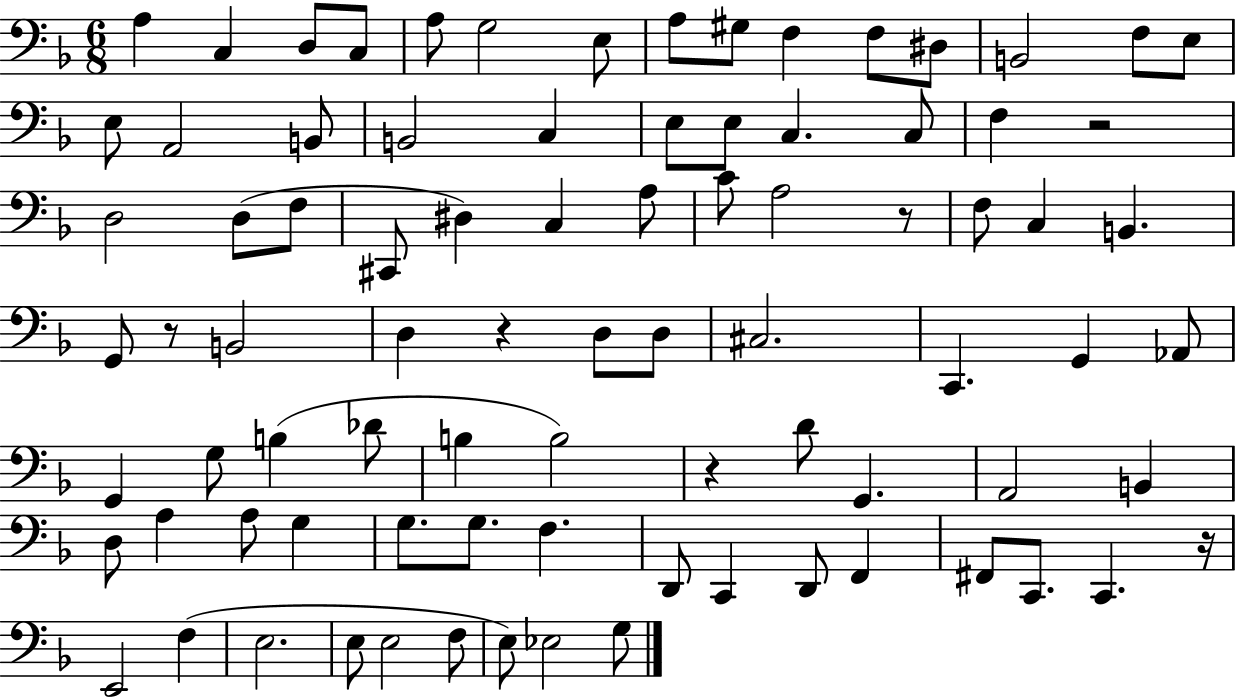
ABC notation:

X:1
T:
M:6/8
L:1/8
K:F clef=bass
A,2 C,2 D, C, | A, G,4 E, | A, ^G, F,2 F, ^D, | =B,,4 F, E, |
E, A,,4 =B,, | =B,,4 C,2 | E, E, C,3 C, | F,2 z4 |
D,4 (D, F, | ^C,, ^D,2) =C,2 A, | C A,4 z | F, C,2 =B,,3 |
G,, z =B,,4 | D,2 z2 D, D, | ^C,6 | C,,3 G,,2 _A,, |
G,,2 G, (=B,2 _D | =B,2 =B,4) | z2 D G,,3 | A,,4 =B,,2 |
D, A,2 A, G,2 | G,3/2 G,3/2 F,3 | D,, C,,2 D,, F,,2 | ^F,, C,,3/2 C,,3 z/2 |
E,,4 (F,2 | E,6 | E, E,4 F, | E,) _E,4 G, |]